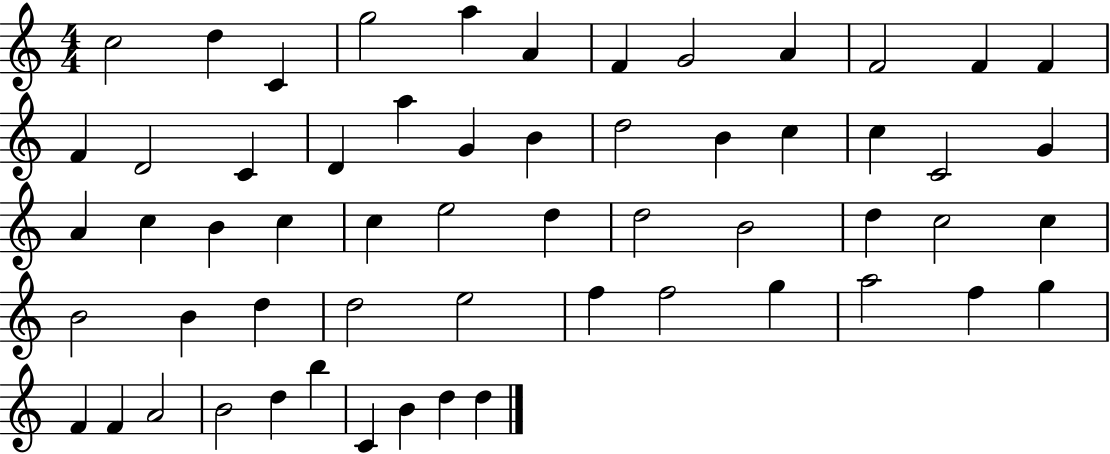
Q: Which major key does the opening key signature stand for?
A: C major